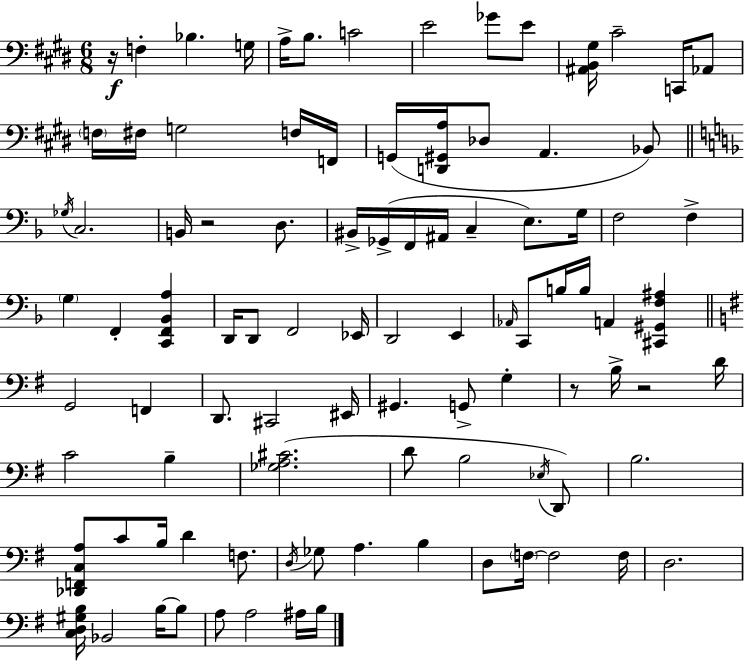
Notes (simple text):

R/s F3/q Bb3/q. G3/s A3/s B3/e. C4/h E4/h Gb4/e E4/e [A#2,B2,G#3]/s C#4/h C2/s Ab2/e F3/s F#3/s G3/h F3/s F2/s G2/s [D2,G#2,A3]/s Db3/e A2/q. Bb2/e {Gb3/s} C3/h. B2/s R/h D3/e. B#2/s Gb2/s F2/s A#2/s C3/q E3/e. G3/s F3/h F3/q G3/q F2/q [C2,F2,Bb2,A3]/q D2/s D2/e F2/h Eb2/s D2/h E2/q {Ab2/s} C2/e B3/s B3/s A2/q [C#2,G#2,F3,A#3]/q G2/h F2/q D2/e. C#2/h E#2/s G#2/q. G2/e G3/q R/e B3/s R/h D4/s C4/h B3/q [Gb3,A3,C#4]/h. D4/e B3/h {Eb3/s} D2/e B3/h. [Db2,F2,C3,A3]/e C4/e B3/s D4/q F3/e. {D3/s} Gb3/e A3/q. B3/q D3/e F3/s F3/h F3/s D3/h. [C3,D3,G#3,B3]/s Bb2/h B3/s B3/e A3/e A3/h A#3/s B3/s